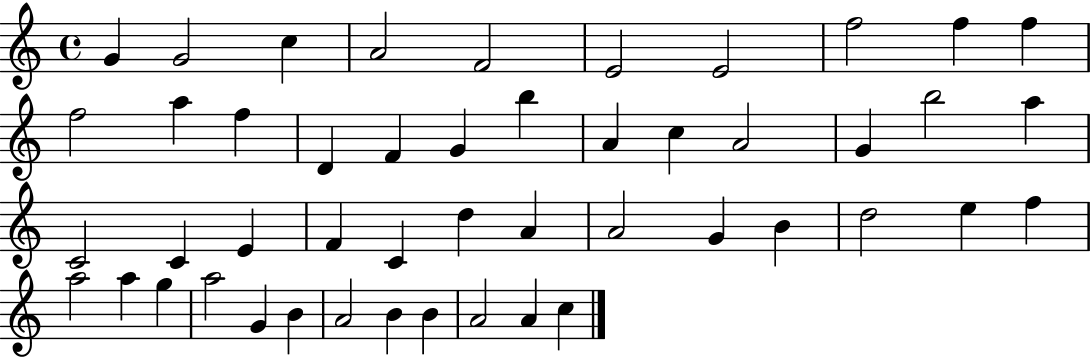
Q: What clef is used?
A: treble